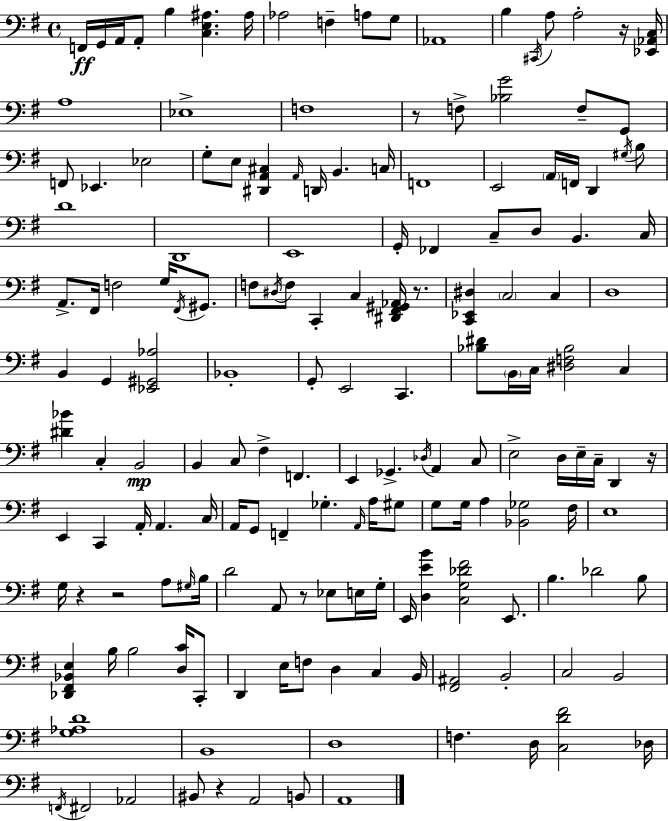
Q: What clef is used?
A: bass